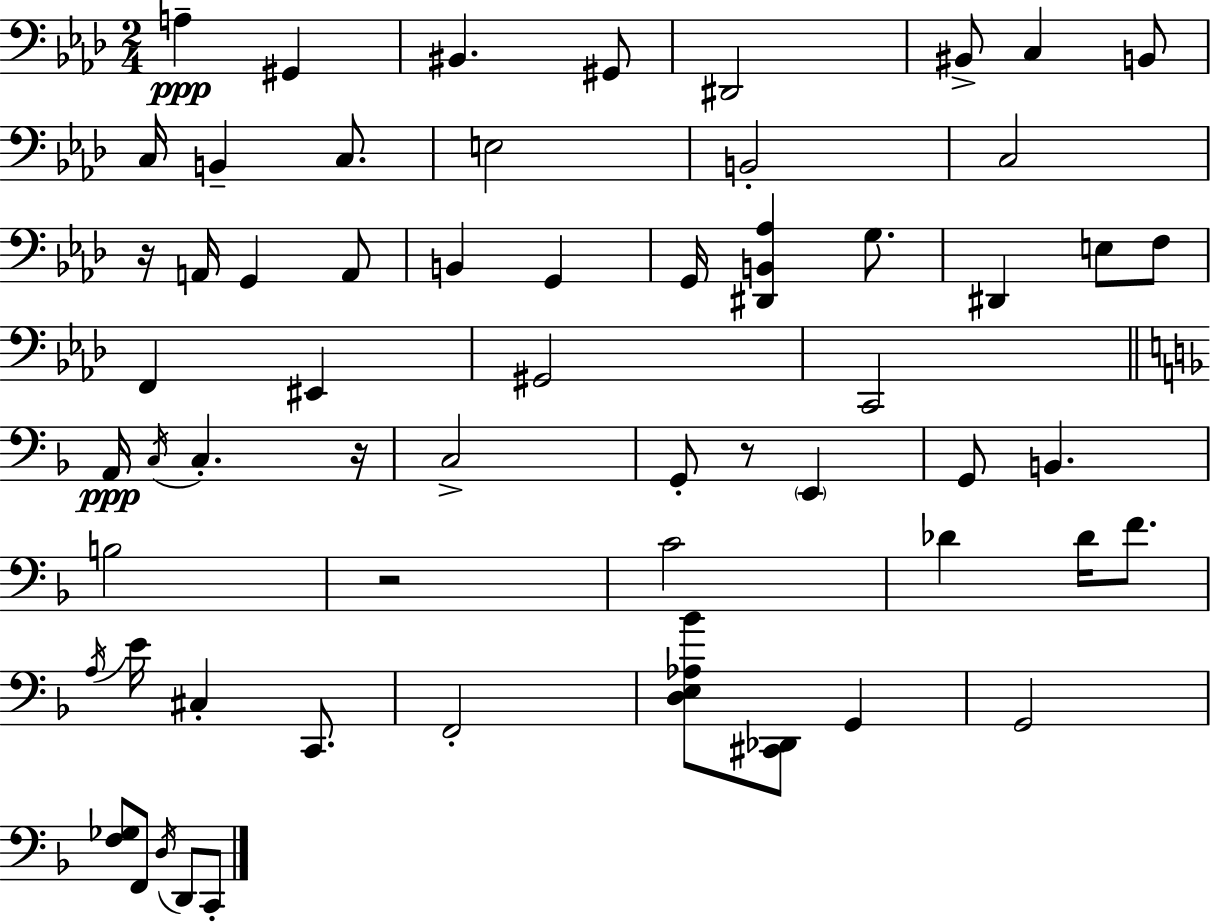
{
  \clef bass
  \numericTimeSignature
  \time 2/4
  \key f \minor
  a4--\ppp gis,4 | bis,4. gis,8 | dis,2 | bis,8-> c4 b,8 | \break c16 b,4-- c8. | e2 | b,2-. | c2 | \break r16 a,16 g,4 a,8 | b,4 g,4 | g,16 <dis, b, aes>4 g8. | dis,4 e8 f8 | \break f,4 eis,4 | gis,2 | c,2 | \bar "||" \break \key f \major a,16\ppp \acciaccatura { c16 } c4.-. r16 | c2-> | g,8-. r8 \parenthesize e,4 | g,8 b,4. | \break b2 | r2 | c'2 | des'4 des'16 f'8. | \break \acciaccatura { a16 } e'16 cis4-. c,8. | f,2-. | <d e aes bes'>8 <cis, des,>8 g,4 | g,2 | \break <f ges>8 f,8 \acciaccatura { d16 } d,8 c,8-. | \bar "|."
}